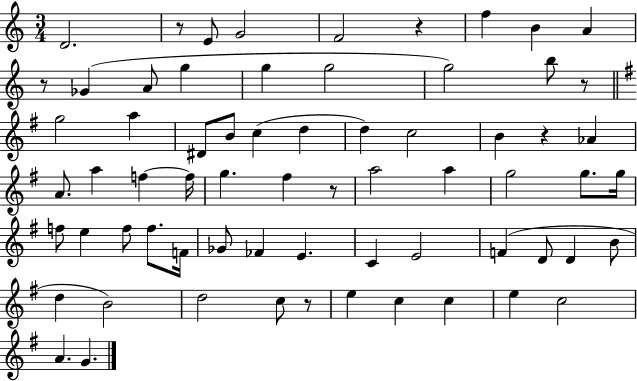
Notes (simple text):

D4/h. R/e E4/e G4/h F4/h R/q F5/q B4/q A4/q R/e Gb4/q A4/e G5/q G5/q G5/h G5/h B5/e R/e G5/h A5/q D#4/e B4/e C5/q D5/q D5/q C5/h B4/q R/q Ab4/q A4/e. A5/q F5/q F5/s G5/q. F#5/q R/e A5/h A5/q G5/h G5/e. G5/s F5/e E5/q F5/e F5/e. F4/s Gb4/e Fb4/q E4/q. C4/q E4/h F4/q D4/e D4/q B4/e D5/q B4/h D5/h C5/e R/e E5/q C5/q C5/q E5/q C5/h A4/q. G4/q.